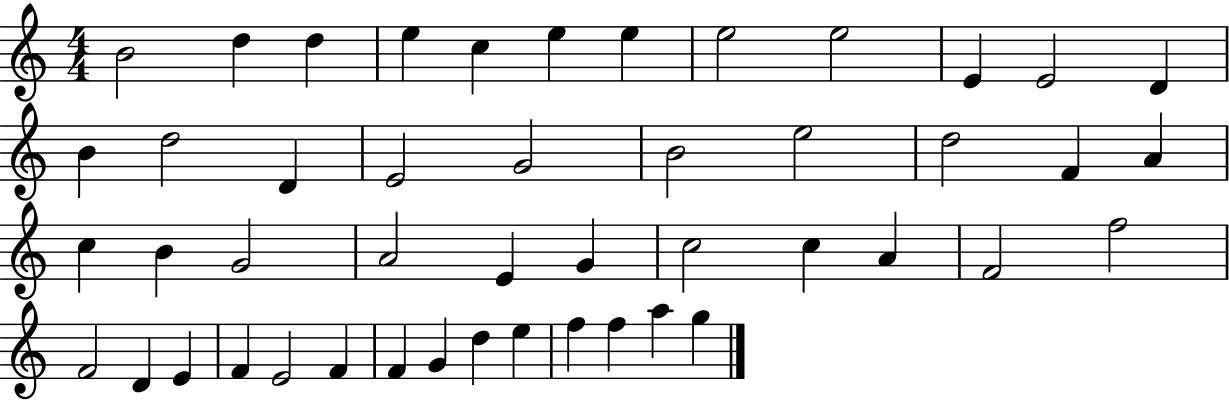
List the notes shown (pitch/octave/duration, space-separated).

B4/h D5/q D5/q E5/q C5/q E5/q E5/q E5/h E5/h E4/q E4/h D4/q B4/q D5/h D4/q E4/h G4/h B4/h E5/h D5/h F4/q A4/q C5/q B4/q G4/h A4/h E4/q G4/q C5/h C5/q A4/q F4/h F5/h F4/h D4/q E4/q F4/q E4/h F4/q F4/q G4/q D5/q E5/q F5/q F5/q A5/q G5/q